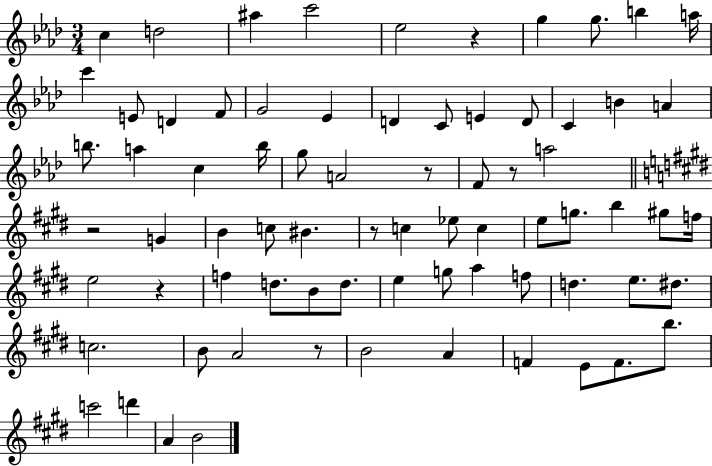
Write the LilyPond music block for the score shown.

{
  \clef treble
  \numericTimeSignature
  \time 3/4
  \key aes \major
  c''4 d''2 | ais''4 c'''2 | ees''2 r4 | g''4 g''8. b''4 a''16 | \break c'''4 e'8 d'4 f'8 | g'2 ees'4 | d'4 c'8 e'4 d'8 | c'4 b'4 a'4 | \break b''8. a''4 c''4 b''16 | g''8 a'2 r8 | f'8 r8 a''2 | \bar "||" \break \key e \major r2 g'4 | b'4 c''8 bis'4. | r8 c''4 ees''8 c''4 | e''8 g''8. b''4 gis''8 f''16 | \break e''2 r4 | f''4 d''8. b'8 d''8. | e''4 g''8 a''4 f''8 | d''4. e''8. dis''8. | \break c''2. | b'8 a'2 r8 | b'2 a'4 | f'4 e'8 f'8. b''8. | \break c'''2 d'''4 | a'4 b'2 | \bar "|."
}